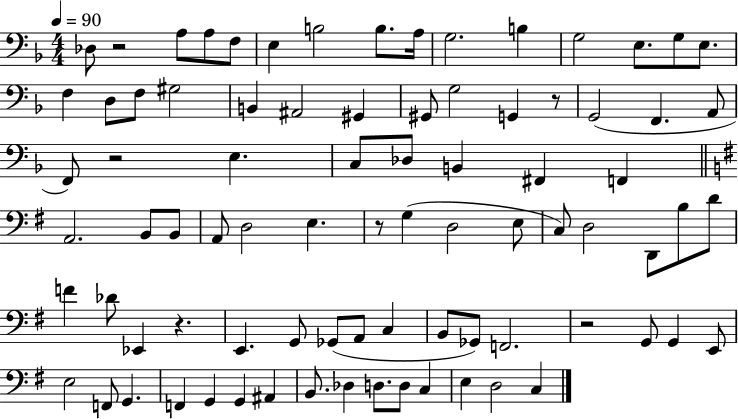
{
  \clef bass
  \numericTimeSignature
  \time 4/4
  \key f \major
  \tempo 4 = 90
  des8 r2 a8 a8 f8 | e4 b2 b8. a16 | g2. b4 | g2 e8. g8 e8. | \break f4 d8 f8 gis2 | b,4 ais,2 gis,4 | gis,8 g2 g,4 r8 | g,2( f,4. a,8 | \break f,8) r2 e4. | c8 des8 b,4 fis,4 f,4 | \bar "||" \break \key g \major a,2. b,8 b,8 | a,8 d2 e4. | r8 g4( d2 e8 | c8) d2 d,8 b8 d'8 | \break f'4 des'8 ees,4 r4. | e,4. g,8 ges,8( a,8 c4 | b,8 ges,8) f,2. | r2 g,8 g,4 e,8 | \break e2 f,8 g,4. | f,4 g,4 g,4 ais,4 | b,8. des4 d8. d8 c4 | e4 d2 c4 | \break \bar "|."
}